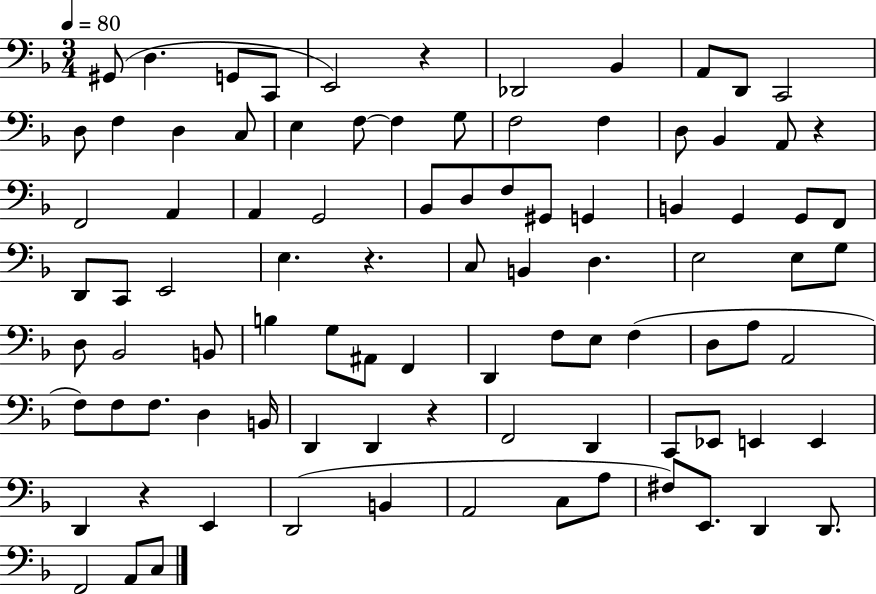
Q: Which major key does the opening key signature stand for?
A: F major